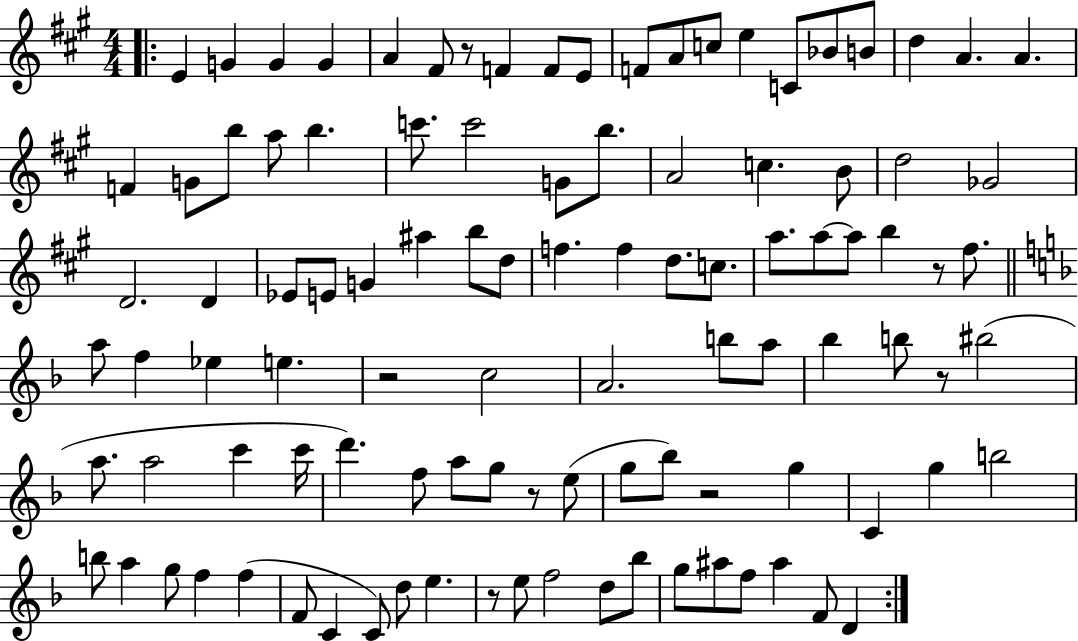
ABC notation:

X:1
T:
M:4/4
L:1/8
K:A
|: E2 =G2 =G2 =G2 | A2 F z =F2 =F E | =F A =c e2 =C _B =B | d2 A3 A3 |
=F2 =G b a b3 | =c'3/2 =c'4 =G b3/2 | A4 =c3 B | d4 _G4 |
D6 D2 | _E =E =G2 ^a2 b d | =f3 =f2 d3/2 =c3/2 | a3/2 a- a b2 z f3/2 ||
K:Dm
a f2 _e2 =e3 | z4 c4 | A6 =b a | b2 =b z (^b4 |
a3/2 a4 c'2 c'/2 | d'3) f a g z (e | g b) z4 g2 | C2 g2 =b4 |
=b a2 g f2 (f2 | F C2 C) d e3 | z e f4 d b | g ^a f ^a2 F D2 :|